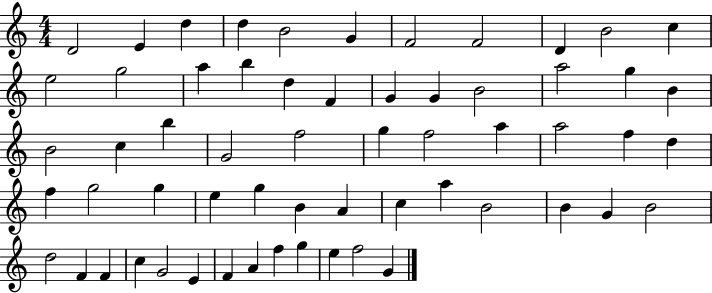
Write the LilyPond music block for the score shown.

{
  \clef treble
  \numericTimeSignature
  \time 4/4
  \key c \major
  d'2 e'4 d''4 | d''4 b'2 g'4 | f'2 f'2 | d'4 b'2 c''4 | \break e''2 g''2 | a''4 b''4 d''4 f'4 | g'4 g'4 b'2 | a''2 g''4 b'4 | \break b'2 c''4 b''4 | g'2 f''2 | g''4 f''2 a''4 | a''2 f''4 d''4 | \break f''4 g''2 g''4 | e''4 g''4 b'4 a'4 | c''4 a''4 b'2 | b'4 g'4 b'2 | \break d''2 f'4 f'4 | c''4 g'2 e'4 | f'4 a'4 f''4 g''4 | e''4 f''2 g'4 | \break \bar "|."
}